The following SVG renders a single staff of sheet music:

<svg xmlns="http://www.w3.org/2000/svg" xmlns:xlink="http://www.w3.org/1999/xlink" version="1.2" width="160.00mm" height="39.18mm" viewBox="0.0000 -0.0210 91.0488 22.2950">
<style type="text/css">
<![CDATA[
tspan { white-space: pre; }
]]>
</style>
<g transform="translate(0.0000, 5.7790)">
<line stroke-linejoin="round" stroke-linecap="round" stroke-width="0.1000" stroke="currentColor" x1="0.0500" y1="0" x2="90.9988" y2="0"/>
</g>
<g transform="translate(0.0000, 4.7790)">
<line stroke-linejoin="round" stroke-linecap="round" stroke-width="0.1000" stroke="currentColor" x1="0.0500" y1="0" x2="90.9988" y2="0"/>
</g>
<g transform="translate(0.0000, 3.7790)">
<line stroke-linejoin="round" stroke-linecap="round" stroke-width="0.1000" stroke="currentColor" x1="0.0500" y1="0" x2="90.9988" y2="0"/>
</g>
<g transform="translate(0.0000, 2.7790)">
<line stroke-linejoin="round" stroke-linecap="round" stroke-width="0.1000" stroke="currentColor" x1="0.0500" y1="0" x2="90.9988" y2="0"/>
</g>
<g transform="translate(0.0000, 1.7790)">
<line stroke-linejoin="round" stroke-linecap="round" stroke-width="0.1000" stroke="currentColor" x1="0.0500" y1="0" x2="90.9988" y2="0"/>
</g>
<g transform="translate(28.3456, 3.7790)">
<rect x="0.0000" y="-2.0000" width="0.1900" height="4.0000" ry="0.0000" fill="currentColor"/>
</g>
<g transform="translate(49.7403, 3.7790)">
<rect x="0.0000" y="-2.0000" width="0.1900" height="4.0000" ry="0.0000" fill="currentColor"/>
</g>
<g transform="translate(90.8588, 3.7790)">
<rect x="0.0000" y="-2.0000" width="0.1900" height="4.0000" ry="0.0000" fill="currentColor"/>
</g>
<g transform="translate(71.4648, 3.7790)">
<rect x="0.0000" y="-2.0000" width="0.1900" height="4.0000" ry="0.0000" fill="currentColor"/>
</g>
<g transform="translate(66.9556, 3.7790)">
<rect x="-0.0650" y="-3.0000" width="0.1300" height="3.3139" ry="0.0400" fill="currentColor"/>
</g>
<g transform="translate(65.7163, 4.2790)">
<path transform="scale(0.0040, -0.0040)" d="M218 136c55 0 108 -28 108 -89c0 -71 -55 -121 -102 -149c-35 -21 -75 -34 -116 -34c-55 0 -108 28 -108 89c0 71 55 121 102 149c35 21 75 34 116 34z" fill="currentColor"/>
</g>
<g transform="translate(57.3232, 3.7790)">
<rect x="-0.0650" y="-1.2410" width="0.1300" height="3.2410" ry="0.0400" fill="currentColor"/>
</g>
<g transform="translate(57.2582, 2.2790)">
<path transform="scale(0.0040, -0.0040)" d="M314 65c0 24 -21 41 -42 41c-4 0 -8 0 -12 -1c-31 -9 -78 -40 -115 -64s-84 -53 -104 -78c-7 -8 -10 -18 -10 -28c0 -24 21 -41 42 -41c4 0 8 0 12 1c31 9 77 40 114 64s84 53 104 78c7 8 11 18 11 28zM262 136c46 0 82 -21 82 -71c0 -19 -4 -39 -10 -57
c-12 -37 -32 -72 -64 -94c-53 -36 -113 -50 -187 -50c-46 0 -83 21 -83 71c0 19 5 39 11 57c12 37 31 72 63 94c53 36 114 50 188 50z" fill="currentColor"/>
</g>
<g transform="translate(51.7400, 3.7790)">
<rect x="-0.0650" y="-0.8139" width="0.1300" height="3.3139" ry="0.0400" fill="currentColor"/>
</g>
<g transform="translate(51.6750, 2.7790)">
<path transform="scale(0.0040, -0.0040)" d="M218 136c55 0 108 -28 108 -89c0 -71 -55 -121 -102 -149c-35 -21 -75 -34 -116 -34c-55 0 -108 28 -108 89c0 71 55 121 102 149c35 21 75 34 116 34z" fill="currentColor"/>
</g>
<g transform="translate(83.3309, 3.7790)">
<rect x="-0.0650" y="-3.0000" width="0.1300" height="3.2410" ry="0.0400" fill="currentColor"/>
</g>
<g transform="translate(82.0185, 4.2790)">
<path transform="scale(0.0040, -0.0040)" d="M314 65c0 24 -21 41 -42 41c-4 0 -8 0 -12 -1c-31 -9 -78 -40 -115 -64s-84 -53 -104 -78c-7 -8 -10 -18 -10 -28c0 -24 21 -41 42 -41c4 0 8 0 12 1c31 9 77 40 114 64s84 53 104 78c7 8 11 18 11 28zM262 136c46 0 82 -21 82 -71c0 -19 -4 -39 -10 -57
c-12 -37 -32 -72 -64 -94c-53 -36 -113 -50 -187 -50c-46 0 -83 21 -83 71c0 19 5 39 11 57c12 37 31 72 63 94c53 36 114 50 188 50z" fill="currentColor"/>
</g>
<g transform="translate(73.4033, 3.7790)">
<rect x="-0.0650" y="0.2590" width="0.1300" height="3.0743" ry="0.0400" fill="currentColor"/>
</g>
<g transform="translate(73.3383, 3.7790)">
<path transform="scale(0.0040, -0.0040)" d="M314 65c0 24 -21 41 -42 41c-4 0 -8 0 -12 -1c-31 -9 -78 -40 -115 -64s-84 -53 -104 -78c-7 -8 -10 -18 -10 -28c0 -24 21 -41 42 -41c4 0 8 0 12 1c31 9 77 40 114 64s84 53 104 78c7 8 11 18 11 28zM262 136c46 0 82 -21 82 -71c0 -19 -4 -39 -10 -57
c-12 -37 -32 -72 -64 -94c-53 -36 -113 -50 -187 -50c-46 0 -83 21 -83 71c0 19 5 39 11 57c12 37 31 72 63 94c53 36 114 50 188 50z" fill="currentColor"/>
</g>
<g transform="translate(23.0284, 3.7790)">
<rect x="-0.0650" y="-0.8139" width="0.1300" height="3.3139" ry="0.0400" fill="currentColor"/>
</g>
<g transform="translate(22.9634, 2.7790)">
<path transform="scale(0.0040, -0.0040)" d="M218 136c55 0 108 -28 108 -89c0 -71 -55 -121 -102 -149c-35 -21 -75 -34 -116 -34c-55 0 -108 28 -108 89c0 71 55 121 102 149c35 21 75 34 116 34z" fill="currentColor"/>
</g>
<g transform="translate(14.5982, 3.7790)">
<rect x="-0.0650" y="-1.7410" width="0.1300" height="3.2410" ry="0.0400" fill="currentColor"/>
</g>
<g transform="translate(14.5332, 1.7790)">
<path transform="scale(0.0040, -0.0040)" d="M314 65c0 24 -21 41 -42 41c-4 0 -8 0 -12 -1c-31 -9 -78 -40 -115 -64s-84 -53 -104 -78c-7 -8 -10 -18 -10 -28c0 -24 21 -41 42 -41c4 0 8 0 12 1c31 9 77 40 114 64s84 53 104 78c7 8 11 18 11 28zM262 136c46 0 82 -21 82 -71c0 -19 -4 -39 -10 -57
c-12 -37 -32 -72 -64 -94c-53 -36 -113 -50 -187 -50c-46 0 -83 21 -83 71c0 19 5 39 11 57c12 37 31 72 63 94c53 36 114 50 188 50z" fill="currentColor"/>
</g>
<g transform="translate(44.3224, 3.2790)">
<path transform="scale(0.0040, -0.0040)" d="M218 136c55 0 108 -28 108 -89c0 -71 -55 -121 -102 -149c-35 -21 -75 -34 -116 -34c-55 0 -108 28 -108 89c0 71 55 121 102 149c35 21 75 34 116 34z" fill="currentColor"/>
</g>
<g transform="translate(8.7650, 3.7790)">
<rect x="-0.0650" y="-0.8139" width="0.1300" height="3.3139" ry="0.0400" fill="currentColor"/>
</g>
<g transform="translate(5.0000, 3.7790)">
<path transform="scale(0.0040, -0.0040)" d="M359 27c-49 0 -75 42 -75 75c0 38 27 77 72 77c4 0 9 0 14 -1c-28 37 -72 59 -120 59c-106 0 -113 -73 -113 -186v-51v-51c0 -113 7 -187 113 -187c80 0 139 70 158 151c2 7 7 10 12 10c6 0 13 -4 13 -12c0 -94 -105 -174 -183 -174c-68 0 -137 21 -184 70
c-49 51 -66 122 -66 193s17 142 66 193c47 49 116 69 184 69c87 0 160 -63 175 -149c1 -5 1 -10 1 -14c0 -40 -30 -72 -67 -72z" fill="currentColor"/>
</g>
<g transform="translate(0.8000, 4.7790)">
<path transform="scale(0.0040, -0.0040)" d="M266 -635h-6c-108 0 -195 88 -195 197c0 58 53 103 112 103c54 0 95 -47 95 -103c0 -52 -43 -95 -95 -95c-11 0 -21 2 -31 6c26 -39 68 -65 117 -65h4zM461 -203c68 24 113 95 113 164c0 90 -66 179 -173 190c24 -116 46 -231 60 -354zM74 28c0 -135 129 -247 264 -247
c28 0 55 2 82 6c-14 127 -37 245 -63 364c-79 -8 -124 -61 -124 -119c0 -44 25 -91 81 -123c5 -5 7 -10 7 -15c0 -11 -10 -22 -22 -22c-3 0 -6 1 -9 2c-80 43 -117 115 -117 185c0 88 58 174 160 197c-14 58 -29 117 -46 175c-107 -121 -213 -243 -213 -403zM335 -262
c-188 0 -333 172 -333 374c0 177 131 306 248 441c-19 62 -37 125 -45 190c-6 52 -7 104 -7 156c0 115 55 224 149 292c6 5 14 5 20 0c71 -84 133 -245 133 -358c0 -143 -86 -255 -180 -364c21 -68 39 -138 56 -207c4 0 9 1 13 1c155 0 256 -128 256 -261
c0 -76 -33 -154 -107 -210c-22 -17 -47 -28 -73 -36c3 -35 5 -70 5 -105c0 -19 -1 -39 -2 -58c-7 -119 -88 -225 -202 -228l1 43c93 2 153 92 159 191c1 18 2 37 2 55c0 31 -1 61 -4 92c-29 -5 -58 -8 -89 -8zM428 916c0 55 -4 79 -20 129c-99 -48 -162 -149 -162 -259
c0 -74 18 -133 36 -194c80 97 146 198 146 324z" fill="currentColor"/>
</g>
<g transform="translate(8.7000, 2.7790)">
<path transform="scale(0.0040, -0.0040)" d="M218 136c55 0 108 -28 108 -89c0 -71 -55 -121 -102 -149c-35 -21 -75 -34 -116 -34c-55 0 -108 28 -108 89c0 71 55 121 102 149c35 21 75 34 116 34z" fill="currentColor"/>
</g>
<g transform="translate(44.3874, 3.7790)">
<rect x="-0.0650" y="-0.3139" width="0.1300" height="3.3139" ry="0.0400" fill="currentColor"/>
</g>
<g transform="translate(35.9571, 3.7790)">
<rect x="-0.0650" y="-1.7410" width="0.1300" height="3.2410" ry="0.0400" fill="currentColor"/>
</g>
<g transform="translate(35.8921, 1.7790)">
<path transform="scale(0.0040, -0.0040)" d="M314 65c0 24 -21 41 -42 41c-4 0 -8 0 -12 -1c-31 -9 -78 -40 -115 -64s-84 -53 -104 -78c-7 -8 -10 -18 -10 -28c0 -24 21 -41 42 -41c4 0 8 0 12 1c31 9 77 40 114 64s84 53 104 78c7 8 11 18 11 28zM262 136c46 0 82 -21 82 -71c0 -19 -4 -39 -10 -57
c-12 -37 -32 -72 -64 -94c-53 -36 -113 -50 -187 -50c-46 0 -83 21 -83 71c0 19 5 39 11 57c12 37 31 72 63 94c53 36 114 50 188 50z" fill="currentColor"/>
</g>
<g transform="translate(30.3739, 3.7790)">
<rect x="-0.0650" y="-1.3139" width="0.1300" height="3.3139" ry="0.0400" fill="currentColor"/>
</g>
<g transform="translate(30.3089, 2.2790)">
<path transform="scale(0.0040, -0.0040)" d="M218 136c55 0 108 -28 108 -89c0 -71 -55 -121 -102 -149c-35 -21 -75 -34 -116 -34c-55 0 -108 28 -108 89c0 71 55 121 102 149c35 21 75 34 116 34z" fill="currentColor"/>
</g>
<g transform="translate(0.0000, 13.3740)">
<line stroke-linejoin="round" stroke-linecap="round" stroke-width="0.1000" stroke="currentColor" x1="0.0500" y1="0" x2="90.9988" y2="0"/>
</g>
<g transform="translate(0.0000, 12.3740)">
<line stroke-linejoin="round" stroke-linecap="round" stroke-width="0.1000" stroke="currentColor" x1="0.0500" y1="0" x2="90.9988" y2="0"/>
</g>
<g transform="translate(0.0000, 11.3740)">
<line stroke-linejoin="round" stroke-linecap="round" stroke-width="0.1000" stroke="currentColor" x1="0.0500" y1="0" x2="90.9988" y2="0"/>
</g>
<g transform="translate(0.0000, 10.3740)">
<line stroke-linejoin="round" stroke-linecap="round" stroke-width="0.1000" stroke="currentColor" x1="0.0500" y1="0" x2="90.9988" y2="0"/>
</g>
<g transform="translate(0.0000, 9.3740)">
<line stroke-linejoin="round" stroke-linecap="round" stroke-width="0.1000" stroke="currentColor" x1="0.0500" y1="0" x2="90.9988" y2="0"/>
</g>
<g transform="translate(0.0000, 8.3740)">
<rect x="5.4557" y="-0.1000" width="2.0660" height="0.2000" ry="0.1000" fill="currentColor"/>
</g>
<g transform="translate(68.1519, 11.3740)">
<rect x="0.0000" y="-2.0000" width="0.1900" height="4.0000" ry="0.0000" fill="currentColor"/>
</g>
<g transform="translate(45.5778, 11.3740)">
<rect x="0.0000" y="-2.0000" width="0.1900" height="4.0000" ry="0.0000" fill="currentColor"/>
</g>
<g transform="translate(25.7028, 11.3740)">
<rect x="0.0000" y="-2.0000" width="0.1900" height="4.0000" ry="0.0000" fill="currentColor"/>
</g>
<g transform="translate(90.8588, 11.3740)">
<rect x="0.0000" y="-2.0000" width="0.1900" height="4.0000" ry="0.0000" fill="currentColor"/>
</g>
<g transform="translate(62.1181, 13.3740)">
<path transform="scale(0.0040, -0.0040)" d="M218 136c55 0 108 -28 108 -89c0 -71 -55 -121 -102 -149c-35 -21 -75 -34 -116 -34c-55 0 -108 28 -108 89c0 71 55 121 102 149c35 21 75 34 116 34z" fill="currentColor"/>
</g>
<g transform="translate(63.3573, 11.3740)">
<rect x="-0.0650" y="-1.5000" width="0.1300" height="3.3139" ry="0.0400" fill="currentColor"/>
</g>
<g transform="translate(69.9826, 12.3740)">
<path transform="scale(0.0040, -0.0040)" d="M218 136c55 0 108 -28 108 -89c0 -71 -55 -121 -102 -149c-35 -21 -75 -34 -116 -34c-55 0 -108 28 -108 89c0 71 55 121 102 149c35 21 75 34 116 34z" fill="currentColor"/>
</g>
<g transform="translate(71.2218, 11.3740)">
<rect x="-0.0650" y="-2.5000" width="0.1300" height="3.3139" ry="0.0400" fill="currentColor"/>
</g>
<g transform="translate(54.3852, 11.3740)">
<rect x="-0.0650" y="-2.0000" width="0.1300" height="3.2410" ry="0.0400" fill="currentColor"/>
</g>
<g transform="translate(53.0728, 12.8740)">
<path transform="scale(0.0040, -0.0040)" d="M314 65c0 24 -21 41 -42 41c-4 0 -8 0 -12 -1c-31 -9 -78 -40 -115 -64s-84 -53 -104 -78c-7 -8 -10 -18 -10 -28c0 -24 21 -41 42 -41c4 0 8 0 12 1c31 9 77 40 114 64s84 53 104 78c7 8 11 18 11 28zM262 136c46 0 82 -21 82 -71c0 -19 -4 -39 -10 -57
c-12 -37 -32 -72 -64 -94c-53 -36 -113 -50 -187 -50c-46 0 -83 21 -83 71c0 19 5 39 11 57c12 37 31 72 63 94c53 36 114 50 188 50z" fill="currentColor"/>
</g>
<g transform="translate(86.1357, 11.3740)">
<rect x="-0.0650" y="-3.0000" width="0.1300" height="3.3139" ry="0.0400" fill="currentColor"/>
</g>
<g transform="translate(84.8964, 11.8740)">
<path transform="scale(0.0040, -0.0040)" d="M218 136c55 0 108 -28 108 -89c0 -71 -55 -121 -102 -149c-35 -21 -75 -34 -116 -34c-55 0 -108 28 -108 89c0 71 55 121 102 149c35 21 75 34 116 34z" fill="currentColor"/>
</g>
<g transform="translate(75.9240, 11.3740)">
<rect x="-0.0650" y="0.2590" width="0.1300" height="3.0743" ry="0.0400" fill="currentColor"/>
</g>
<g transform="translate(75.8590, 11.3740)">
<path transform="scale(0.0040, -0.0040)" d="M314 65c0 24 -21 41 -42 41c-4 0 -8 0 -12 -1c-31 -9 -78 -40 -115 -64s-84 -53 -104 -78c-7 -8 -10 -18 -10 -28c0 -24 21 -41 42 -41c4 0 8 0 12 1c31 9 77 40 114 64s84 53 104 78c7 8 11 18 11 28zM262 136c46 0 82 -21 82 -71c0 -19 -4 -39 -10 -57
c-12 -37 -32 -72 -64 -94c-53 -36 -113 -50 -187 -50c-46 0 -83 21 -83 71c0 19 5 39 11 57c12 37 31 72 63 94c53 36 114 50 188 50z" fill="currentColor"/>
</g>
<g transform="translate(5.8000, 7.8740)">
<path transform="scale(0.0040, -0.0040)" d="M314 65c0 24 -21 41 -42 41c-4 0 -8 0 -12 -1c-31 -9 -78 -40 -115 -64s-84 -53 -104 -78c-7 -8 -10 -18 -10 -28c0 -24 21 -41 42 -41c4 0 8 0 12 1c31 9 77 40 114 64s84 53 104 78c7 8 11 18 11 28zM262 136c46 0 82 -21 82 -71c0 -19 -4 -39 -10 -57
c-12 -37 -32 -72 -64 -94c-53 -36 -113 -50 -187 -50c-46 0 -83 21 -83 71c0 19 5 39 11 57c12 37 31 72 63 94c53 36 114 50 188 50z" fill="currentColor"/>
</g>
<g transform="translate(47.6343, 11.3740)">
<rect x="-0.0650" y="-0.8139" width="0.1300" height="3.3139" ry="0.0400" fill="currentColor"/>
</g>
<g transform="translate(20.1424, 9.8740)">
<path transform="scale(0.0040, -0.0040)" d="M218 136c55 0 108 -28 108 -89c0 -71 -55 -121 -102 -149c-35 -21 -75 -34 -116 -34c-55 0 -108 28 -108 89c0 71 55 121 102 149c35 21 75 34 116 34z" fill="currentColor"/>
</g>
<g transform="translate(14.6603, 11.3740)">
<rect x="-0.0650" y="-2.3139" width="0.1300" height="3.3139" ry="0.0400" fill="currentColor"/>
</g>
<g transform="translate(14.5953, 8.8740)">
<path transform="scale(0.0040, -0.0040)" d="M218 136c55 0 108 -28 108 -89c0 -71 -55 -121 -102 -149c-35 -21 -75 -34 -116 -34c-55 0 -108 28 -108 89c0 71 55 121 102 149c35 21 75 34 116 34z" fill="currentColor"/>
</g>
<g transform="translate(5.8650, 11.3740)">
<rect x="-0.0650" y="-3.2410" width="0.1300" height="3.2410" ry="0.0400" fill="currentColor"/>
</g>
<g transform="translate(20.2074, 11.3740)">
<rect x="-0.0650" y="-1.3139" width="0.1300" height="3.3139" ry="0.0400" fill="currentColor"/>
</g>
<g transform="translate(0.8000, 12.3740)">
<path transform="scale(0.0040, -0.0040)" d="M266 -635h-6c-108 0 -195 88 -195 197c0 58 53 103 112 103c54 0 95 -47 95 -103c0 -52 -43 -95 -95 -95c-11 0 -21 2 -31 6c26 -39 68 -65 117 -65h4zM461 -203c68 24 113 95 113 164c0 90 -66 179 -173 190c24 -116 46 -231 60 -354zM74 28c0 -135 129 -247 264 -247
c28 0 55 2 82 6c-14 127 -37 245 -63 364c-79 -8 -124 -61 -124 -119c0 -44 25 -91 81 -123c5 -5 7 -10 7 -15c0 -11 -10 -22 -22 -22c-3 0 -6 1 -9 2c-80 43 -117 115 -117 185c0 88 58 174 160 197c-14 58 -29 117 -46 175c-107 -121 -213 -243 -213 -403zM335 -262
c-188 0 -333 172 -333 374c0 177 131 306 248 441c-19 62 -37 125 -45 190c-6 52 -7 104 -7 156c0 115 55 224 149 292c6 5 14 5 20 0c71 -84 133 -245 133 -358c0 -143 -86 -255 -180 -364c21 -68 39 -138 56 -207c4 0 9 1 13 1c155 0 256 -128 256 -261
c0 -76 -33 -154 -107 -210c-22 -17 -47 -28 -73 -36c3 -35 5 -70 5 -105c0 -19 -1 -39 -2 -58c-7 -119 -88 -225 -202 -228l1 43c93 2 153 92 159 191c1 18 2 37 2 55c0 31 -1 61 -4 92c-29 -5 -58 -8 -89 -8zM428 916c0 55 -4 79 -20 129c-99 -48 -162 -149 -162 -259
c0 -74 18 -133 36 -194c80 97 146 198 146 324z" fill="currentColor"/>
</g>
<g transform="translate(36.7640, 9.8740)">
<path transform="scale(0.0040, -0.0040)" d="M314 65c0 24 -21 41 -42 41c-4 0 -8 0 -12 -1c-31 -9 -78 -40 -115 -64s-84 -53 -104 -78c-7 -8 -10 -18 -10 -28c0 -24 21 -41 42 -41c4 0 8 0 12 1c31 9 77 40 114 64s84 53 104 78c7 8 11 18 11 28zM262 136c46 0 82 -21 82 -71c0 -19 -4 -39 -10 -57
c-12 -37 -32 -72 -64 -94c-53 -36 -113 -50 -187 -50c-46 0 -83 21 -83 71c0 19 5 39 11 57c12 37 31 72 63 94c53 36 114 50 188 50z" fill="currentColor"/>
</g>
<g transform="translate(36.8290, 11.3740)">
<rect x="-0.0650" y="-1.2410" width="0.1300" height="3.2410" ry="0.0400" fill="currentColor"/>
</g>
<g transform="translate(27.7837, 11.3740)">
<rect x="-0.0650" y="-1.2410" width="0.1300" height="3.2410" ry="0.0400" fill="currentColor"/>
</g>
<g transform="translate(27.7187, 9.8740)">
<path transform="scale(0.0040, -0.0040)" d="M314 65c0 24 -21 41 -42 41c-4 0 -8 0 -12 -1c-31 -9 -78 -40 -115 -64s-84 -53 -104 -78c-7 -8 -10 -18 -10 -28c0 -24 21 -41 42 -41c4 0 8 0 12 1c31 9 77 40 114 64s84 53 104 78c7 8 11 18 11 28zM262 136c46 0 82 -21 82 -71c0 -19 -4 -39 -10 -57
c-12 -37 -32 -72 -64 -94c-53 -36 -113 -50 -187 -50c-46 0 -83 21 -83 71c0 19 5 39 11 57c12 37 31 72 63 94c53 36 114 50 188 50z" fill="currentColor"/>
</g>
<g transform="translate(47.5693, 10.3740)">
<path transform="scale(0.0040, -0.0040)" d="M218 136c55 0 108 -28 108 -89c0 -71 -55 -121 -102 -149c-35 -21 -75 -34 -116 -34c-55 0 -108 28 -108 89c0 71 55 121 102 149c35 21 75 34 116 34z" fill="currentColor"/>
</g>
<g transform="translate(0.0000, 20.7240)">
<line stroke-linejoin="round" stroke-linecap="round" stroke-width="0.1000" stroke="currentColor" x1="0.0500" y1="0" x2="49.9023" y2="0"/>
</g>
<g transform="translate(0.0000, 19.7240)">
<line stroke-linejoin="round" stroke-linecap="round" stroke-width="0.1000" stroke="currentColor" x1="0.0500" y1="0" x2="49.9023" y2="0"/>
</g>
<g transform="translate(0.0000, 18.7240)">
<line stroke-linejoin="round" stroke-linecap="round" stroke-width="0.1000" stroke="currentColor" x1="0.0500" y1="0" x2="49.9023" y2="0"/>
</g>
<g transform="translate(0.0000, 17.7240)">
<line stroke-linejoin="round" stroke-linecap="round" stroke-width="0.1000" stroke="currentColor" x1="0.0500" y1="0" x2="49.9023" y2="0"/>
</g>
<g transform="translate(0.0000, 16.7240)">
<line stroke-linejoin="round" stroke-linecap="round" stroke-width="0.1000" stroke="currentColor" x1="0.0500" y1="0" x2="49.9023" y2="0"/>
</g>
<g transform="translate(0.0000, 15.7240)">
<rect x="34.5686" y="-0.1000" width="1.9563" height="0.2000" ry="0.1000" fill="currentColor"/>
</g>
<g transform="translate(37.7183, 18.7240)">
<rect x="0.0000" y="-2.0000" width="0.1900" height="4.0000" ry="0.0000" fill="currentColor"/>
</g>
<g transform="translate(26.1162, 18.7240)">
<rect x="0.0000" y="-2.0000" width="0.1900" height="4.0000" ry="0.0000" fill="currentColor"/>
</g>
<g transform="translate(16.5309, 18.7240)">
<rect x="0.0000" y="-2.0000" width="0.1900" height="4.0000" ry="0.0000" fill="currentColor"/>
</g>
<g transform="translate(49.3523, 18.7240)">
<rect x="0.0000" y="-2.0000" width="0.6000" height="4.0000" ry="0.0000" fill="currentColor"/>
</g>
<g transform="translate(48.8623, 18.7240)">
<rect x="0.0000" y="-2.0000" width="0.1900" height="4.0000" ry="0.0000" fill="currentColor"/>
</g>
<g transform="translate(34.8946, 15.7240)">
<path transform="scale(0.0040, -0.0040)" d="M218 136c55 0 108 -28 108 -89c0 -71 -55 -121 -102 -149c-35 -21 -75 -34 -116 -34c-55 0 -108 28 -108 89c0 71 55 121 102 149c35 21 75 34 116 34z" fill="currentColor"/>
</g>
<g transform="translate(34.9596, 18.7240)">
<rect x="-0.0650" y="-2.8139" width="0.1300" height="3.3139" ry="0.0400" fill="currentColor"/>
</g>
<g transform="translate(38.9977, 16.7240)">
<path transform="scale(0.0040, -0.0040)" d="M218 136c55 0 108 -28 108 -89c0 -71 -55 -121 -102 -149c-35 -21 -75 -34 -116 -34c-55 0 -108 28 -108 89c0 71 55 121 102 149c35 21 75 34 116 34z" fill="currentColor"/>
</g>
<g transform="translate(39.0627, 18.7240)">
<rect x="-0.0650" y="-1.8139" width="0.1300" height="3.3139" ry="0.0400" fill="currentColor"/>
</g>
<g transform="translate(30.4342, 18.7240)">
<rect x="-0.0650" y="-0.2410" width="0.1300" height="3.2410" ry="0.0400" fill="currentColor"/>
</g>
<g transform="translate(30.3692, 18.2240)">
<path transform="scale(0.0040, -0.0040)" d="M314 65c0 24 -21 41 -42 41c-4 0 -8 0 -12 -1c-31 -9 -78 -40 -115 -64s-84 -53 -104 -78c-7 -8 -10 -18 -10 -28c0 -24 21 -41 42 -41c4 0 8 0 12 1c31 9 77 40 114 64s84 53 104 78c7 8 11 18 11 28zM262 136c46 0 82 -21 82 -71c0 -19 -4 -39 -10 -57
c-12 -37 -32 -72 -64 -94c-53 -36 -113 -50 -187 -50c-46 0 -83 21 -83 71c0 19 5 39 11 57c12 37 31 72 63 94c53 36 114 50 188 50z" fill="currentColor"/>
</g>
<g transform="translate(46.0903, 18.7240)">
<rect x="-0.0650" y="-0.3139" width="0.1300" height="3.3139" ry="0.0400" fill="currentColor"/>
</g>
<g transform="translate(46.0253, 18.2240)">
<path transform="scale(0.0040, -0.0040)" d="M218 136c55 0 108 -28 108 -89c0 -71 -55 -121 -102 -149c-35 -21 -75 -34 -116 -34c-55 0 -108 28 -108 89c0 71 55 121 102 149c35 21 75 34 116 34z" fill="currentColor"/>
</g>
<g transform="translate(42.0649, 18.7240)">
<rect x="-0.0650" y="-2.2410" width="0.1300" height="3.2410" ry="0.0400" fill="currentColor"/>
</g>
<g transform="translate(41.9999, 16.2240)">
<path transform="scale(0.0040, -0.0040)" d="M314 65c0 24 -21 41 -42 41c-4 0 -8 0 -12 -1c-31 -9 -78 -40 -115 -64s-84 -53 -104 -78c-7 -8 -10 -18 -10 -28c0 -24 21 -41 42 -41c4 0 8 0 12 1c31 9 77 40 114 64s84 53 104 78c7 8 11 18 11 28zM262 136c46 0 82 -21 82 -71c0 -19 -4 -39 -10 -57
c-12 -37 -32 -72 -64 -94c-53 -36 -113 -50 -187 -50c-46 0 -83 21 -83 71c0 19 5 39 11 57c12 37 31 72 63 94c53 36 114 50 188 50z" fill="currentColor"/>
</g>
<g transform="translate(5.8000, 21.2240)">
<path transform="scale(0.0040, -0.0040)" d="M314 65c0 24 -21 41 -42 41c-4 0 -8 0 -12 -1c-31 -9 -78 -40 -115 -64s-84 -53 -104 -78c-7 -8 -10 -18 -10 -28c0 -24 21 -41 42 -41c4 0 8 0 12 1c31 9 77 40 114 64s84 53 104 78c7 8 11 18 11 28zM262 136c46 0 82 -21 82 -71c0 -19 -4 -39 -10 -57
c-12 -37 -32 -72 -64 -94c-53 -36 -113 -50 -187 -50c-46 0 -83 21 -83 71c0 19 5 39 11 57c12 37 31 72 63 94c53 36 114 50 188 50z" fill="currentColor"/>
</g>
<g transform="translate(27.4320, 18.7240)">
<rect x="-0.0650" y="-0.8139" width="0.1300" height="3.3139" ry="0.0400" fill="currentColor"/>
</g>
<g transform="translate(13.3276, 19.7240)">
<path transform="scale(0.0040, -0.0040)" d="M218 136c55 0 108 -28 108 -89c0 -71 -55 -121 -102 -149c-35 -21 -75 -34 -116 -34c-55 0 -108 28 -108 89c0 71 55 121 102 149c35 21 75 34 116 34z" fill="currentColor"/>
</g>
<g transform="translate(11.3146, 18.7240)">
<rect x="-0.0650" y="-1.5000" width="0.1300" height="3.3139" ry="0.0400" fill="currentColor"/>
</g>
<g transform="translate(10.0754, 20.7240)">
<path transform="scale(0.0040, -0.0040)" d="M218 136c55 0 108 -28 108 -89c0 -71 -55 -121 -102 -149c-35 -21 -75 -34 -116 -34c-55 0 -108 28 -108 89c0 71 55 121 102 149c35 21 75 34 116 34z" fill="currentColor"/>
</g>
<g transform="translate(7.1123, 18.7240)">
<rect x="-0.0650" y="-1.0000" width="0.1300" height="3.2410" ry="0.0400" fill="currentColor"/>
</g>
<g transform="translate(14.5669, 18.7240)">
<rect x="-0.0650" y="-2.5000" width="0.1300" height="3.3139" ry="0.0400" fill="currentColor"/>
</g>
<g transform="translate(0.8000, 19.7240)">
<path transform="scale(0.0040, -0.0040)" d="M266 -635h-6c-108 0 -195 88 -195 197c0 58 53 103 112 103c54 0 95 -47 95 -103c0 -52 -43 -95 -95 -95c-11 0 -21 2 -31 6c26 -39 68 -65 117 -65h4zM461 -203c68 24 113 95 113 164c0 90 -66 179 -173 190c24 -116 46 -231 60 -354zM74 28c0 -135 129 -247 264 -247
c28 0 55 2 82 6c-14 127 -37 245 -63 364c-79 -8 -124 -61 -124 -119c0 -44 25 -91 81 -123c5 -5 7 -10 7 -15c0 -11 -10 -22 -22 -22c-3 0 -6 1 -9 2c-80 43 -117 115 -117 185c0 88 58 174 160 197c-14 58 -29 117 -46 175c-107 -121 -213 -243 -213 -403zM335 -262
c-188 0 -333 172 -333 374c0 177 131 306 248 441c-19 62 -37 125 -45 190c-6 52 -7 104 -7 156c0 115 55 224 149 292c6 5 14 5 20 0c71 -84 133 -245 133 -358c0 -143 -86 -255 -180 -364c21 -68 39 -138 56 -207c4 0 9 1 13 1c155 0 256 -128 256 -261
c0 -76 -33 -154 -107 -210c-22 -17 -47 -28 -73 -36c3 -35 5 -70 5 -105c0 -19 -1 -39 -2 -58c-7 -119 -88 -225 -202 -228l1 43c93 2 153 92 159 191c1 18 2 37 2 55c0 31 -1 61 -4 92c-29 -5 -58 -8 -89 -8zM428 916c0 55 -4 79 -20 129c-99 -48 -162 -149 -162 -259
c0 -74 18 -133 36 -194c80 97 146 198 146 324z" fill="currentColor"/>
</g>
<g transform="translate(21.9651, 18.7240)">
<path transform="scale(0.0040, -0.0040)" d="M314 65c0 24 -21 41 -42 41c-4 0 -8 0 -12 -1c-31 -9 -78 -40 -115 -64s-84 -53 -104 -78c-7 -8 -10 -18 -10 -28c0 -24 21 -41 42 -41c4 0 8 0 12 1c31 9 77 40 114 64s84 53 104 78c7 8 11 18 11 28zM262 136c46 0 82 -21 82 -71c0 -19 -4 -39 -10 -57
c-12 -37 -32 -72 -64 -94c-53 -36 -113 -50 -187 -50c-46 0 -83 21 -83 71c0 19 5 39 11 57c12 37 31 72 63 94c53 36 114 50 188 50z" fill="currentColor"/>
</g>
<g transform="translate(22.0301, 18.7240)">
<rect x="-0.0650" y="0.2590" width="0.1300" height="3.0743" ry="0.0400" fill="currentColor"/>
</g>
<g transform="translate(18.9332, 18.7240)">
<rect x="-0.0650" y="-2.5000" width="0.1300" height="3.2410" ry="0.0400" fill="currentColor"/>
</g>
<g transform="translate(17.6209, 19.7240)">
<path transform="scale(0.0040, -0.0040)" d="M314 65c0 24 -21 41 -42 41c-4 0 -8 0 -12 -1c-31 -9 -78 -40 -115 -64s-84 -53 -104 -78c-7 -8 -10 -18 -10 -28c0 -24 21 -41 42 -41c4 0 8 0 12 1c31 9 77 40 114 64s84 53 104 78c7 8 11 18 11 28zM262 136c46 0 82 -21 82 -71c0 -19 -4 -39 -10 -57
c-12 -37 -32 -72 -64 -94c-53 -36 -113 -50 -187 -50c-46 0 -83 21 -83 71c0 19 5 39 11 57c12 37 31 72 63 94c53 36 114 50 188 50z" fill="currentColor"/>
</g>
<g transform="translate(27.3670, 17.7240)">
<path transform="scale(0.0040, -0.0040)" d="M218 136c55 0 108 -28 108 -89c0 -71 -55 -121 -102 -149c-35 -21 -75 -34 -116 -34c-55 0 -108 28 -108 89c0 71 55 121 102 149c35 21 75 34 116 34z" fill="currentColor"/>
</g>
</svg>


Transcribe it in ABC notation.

X:1
T:
M:C
L:1/8
K:C
d2 f4 d2 | e2 f4 c2 | d2 e4 A2 | B4 A4 |
b4 g2 e2 | e4 e4 | d2 F4 E2 | G2 B4 A2 |
D4 E2 G2 | G4 B4 | d2 c4 a2 | f2 g4 c2 |]